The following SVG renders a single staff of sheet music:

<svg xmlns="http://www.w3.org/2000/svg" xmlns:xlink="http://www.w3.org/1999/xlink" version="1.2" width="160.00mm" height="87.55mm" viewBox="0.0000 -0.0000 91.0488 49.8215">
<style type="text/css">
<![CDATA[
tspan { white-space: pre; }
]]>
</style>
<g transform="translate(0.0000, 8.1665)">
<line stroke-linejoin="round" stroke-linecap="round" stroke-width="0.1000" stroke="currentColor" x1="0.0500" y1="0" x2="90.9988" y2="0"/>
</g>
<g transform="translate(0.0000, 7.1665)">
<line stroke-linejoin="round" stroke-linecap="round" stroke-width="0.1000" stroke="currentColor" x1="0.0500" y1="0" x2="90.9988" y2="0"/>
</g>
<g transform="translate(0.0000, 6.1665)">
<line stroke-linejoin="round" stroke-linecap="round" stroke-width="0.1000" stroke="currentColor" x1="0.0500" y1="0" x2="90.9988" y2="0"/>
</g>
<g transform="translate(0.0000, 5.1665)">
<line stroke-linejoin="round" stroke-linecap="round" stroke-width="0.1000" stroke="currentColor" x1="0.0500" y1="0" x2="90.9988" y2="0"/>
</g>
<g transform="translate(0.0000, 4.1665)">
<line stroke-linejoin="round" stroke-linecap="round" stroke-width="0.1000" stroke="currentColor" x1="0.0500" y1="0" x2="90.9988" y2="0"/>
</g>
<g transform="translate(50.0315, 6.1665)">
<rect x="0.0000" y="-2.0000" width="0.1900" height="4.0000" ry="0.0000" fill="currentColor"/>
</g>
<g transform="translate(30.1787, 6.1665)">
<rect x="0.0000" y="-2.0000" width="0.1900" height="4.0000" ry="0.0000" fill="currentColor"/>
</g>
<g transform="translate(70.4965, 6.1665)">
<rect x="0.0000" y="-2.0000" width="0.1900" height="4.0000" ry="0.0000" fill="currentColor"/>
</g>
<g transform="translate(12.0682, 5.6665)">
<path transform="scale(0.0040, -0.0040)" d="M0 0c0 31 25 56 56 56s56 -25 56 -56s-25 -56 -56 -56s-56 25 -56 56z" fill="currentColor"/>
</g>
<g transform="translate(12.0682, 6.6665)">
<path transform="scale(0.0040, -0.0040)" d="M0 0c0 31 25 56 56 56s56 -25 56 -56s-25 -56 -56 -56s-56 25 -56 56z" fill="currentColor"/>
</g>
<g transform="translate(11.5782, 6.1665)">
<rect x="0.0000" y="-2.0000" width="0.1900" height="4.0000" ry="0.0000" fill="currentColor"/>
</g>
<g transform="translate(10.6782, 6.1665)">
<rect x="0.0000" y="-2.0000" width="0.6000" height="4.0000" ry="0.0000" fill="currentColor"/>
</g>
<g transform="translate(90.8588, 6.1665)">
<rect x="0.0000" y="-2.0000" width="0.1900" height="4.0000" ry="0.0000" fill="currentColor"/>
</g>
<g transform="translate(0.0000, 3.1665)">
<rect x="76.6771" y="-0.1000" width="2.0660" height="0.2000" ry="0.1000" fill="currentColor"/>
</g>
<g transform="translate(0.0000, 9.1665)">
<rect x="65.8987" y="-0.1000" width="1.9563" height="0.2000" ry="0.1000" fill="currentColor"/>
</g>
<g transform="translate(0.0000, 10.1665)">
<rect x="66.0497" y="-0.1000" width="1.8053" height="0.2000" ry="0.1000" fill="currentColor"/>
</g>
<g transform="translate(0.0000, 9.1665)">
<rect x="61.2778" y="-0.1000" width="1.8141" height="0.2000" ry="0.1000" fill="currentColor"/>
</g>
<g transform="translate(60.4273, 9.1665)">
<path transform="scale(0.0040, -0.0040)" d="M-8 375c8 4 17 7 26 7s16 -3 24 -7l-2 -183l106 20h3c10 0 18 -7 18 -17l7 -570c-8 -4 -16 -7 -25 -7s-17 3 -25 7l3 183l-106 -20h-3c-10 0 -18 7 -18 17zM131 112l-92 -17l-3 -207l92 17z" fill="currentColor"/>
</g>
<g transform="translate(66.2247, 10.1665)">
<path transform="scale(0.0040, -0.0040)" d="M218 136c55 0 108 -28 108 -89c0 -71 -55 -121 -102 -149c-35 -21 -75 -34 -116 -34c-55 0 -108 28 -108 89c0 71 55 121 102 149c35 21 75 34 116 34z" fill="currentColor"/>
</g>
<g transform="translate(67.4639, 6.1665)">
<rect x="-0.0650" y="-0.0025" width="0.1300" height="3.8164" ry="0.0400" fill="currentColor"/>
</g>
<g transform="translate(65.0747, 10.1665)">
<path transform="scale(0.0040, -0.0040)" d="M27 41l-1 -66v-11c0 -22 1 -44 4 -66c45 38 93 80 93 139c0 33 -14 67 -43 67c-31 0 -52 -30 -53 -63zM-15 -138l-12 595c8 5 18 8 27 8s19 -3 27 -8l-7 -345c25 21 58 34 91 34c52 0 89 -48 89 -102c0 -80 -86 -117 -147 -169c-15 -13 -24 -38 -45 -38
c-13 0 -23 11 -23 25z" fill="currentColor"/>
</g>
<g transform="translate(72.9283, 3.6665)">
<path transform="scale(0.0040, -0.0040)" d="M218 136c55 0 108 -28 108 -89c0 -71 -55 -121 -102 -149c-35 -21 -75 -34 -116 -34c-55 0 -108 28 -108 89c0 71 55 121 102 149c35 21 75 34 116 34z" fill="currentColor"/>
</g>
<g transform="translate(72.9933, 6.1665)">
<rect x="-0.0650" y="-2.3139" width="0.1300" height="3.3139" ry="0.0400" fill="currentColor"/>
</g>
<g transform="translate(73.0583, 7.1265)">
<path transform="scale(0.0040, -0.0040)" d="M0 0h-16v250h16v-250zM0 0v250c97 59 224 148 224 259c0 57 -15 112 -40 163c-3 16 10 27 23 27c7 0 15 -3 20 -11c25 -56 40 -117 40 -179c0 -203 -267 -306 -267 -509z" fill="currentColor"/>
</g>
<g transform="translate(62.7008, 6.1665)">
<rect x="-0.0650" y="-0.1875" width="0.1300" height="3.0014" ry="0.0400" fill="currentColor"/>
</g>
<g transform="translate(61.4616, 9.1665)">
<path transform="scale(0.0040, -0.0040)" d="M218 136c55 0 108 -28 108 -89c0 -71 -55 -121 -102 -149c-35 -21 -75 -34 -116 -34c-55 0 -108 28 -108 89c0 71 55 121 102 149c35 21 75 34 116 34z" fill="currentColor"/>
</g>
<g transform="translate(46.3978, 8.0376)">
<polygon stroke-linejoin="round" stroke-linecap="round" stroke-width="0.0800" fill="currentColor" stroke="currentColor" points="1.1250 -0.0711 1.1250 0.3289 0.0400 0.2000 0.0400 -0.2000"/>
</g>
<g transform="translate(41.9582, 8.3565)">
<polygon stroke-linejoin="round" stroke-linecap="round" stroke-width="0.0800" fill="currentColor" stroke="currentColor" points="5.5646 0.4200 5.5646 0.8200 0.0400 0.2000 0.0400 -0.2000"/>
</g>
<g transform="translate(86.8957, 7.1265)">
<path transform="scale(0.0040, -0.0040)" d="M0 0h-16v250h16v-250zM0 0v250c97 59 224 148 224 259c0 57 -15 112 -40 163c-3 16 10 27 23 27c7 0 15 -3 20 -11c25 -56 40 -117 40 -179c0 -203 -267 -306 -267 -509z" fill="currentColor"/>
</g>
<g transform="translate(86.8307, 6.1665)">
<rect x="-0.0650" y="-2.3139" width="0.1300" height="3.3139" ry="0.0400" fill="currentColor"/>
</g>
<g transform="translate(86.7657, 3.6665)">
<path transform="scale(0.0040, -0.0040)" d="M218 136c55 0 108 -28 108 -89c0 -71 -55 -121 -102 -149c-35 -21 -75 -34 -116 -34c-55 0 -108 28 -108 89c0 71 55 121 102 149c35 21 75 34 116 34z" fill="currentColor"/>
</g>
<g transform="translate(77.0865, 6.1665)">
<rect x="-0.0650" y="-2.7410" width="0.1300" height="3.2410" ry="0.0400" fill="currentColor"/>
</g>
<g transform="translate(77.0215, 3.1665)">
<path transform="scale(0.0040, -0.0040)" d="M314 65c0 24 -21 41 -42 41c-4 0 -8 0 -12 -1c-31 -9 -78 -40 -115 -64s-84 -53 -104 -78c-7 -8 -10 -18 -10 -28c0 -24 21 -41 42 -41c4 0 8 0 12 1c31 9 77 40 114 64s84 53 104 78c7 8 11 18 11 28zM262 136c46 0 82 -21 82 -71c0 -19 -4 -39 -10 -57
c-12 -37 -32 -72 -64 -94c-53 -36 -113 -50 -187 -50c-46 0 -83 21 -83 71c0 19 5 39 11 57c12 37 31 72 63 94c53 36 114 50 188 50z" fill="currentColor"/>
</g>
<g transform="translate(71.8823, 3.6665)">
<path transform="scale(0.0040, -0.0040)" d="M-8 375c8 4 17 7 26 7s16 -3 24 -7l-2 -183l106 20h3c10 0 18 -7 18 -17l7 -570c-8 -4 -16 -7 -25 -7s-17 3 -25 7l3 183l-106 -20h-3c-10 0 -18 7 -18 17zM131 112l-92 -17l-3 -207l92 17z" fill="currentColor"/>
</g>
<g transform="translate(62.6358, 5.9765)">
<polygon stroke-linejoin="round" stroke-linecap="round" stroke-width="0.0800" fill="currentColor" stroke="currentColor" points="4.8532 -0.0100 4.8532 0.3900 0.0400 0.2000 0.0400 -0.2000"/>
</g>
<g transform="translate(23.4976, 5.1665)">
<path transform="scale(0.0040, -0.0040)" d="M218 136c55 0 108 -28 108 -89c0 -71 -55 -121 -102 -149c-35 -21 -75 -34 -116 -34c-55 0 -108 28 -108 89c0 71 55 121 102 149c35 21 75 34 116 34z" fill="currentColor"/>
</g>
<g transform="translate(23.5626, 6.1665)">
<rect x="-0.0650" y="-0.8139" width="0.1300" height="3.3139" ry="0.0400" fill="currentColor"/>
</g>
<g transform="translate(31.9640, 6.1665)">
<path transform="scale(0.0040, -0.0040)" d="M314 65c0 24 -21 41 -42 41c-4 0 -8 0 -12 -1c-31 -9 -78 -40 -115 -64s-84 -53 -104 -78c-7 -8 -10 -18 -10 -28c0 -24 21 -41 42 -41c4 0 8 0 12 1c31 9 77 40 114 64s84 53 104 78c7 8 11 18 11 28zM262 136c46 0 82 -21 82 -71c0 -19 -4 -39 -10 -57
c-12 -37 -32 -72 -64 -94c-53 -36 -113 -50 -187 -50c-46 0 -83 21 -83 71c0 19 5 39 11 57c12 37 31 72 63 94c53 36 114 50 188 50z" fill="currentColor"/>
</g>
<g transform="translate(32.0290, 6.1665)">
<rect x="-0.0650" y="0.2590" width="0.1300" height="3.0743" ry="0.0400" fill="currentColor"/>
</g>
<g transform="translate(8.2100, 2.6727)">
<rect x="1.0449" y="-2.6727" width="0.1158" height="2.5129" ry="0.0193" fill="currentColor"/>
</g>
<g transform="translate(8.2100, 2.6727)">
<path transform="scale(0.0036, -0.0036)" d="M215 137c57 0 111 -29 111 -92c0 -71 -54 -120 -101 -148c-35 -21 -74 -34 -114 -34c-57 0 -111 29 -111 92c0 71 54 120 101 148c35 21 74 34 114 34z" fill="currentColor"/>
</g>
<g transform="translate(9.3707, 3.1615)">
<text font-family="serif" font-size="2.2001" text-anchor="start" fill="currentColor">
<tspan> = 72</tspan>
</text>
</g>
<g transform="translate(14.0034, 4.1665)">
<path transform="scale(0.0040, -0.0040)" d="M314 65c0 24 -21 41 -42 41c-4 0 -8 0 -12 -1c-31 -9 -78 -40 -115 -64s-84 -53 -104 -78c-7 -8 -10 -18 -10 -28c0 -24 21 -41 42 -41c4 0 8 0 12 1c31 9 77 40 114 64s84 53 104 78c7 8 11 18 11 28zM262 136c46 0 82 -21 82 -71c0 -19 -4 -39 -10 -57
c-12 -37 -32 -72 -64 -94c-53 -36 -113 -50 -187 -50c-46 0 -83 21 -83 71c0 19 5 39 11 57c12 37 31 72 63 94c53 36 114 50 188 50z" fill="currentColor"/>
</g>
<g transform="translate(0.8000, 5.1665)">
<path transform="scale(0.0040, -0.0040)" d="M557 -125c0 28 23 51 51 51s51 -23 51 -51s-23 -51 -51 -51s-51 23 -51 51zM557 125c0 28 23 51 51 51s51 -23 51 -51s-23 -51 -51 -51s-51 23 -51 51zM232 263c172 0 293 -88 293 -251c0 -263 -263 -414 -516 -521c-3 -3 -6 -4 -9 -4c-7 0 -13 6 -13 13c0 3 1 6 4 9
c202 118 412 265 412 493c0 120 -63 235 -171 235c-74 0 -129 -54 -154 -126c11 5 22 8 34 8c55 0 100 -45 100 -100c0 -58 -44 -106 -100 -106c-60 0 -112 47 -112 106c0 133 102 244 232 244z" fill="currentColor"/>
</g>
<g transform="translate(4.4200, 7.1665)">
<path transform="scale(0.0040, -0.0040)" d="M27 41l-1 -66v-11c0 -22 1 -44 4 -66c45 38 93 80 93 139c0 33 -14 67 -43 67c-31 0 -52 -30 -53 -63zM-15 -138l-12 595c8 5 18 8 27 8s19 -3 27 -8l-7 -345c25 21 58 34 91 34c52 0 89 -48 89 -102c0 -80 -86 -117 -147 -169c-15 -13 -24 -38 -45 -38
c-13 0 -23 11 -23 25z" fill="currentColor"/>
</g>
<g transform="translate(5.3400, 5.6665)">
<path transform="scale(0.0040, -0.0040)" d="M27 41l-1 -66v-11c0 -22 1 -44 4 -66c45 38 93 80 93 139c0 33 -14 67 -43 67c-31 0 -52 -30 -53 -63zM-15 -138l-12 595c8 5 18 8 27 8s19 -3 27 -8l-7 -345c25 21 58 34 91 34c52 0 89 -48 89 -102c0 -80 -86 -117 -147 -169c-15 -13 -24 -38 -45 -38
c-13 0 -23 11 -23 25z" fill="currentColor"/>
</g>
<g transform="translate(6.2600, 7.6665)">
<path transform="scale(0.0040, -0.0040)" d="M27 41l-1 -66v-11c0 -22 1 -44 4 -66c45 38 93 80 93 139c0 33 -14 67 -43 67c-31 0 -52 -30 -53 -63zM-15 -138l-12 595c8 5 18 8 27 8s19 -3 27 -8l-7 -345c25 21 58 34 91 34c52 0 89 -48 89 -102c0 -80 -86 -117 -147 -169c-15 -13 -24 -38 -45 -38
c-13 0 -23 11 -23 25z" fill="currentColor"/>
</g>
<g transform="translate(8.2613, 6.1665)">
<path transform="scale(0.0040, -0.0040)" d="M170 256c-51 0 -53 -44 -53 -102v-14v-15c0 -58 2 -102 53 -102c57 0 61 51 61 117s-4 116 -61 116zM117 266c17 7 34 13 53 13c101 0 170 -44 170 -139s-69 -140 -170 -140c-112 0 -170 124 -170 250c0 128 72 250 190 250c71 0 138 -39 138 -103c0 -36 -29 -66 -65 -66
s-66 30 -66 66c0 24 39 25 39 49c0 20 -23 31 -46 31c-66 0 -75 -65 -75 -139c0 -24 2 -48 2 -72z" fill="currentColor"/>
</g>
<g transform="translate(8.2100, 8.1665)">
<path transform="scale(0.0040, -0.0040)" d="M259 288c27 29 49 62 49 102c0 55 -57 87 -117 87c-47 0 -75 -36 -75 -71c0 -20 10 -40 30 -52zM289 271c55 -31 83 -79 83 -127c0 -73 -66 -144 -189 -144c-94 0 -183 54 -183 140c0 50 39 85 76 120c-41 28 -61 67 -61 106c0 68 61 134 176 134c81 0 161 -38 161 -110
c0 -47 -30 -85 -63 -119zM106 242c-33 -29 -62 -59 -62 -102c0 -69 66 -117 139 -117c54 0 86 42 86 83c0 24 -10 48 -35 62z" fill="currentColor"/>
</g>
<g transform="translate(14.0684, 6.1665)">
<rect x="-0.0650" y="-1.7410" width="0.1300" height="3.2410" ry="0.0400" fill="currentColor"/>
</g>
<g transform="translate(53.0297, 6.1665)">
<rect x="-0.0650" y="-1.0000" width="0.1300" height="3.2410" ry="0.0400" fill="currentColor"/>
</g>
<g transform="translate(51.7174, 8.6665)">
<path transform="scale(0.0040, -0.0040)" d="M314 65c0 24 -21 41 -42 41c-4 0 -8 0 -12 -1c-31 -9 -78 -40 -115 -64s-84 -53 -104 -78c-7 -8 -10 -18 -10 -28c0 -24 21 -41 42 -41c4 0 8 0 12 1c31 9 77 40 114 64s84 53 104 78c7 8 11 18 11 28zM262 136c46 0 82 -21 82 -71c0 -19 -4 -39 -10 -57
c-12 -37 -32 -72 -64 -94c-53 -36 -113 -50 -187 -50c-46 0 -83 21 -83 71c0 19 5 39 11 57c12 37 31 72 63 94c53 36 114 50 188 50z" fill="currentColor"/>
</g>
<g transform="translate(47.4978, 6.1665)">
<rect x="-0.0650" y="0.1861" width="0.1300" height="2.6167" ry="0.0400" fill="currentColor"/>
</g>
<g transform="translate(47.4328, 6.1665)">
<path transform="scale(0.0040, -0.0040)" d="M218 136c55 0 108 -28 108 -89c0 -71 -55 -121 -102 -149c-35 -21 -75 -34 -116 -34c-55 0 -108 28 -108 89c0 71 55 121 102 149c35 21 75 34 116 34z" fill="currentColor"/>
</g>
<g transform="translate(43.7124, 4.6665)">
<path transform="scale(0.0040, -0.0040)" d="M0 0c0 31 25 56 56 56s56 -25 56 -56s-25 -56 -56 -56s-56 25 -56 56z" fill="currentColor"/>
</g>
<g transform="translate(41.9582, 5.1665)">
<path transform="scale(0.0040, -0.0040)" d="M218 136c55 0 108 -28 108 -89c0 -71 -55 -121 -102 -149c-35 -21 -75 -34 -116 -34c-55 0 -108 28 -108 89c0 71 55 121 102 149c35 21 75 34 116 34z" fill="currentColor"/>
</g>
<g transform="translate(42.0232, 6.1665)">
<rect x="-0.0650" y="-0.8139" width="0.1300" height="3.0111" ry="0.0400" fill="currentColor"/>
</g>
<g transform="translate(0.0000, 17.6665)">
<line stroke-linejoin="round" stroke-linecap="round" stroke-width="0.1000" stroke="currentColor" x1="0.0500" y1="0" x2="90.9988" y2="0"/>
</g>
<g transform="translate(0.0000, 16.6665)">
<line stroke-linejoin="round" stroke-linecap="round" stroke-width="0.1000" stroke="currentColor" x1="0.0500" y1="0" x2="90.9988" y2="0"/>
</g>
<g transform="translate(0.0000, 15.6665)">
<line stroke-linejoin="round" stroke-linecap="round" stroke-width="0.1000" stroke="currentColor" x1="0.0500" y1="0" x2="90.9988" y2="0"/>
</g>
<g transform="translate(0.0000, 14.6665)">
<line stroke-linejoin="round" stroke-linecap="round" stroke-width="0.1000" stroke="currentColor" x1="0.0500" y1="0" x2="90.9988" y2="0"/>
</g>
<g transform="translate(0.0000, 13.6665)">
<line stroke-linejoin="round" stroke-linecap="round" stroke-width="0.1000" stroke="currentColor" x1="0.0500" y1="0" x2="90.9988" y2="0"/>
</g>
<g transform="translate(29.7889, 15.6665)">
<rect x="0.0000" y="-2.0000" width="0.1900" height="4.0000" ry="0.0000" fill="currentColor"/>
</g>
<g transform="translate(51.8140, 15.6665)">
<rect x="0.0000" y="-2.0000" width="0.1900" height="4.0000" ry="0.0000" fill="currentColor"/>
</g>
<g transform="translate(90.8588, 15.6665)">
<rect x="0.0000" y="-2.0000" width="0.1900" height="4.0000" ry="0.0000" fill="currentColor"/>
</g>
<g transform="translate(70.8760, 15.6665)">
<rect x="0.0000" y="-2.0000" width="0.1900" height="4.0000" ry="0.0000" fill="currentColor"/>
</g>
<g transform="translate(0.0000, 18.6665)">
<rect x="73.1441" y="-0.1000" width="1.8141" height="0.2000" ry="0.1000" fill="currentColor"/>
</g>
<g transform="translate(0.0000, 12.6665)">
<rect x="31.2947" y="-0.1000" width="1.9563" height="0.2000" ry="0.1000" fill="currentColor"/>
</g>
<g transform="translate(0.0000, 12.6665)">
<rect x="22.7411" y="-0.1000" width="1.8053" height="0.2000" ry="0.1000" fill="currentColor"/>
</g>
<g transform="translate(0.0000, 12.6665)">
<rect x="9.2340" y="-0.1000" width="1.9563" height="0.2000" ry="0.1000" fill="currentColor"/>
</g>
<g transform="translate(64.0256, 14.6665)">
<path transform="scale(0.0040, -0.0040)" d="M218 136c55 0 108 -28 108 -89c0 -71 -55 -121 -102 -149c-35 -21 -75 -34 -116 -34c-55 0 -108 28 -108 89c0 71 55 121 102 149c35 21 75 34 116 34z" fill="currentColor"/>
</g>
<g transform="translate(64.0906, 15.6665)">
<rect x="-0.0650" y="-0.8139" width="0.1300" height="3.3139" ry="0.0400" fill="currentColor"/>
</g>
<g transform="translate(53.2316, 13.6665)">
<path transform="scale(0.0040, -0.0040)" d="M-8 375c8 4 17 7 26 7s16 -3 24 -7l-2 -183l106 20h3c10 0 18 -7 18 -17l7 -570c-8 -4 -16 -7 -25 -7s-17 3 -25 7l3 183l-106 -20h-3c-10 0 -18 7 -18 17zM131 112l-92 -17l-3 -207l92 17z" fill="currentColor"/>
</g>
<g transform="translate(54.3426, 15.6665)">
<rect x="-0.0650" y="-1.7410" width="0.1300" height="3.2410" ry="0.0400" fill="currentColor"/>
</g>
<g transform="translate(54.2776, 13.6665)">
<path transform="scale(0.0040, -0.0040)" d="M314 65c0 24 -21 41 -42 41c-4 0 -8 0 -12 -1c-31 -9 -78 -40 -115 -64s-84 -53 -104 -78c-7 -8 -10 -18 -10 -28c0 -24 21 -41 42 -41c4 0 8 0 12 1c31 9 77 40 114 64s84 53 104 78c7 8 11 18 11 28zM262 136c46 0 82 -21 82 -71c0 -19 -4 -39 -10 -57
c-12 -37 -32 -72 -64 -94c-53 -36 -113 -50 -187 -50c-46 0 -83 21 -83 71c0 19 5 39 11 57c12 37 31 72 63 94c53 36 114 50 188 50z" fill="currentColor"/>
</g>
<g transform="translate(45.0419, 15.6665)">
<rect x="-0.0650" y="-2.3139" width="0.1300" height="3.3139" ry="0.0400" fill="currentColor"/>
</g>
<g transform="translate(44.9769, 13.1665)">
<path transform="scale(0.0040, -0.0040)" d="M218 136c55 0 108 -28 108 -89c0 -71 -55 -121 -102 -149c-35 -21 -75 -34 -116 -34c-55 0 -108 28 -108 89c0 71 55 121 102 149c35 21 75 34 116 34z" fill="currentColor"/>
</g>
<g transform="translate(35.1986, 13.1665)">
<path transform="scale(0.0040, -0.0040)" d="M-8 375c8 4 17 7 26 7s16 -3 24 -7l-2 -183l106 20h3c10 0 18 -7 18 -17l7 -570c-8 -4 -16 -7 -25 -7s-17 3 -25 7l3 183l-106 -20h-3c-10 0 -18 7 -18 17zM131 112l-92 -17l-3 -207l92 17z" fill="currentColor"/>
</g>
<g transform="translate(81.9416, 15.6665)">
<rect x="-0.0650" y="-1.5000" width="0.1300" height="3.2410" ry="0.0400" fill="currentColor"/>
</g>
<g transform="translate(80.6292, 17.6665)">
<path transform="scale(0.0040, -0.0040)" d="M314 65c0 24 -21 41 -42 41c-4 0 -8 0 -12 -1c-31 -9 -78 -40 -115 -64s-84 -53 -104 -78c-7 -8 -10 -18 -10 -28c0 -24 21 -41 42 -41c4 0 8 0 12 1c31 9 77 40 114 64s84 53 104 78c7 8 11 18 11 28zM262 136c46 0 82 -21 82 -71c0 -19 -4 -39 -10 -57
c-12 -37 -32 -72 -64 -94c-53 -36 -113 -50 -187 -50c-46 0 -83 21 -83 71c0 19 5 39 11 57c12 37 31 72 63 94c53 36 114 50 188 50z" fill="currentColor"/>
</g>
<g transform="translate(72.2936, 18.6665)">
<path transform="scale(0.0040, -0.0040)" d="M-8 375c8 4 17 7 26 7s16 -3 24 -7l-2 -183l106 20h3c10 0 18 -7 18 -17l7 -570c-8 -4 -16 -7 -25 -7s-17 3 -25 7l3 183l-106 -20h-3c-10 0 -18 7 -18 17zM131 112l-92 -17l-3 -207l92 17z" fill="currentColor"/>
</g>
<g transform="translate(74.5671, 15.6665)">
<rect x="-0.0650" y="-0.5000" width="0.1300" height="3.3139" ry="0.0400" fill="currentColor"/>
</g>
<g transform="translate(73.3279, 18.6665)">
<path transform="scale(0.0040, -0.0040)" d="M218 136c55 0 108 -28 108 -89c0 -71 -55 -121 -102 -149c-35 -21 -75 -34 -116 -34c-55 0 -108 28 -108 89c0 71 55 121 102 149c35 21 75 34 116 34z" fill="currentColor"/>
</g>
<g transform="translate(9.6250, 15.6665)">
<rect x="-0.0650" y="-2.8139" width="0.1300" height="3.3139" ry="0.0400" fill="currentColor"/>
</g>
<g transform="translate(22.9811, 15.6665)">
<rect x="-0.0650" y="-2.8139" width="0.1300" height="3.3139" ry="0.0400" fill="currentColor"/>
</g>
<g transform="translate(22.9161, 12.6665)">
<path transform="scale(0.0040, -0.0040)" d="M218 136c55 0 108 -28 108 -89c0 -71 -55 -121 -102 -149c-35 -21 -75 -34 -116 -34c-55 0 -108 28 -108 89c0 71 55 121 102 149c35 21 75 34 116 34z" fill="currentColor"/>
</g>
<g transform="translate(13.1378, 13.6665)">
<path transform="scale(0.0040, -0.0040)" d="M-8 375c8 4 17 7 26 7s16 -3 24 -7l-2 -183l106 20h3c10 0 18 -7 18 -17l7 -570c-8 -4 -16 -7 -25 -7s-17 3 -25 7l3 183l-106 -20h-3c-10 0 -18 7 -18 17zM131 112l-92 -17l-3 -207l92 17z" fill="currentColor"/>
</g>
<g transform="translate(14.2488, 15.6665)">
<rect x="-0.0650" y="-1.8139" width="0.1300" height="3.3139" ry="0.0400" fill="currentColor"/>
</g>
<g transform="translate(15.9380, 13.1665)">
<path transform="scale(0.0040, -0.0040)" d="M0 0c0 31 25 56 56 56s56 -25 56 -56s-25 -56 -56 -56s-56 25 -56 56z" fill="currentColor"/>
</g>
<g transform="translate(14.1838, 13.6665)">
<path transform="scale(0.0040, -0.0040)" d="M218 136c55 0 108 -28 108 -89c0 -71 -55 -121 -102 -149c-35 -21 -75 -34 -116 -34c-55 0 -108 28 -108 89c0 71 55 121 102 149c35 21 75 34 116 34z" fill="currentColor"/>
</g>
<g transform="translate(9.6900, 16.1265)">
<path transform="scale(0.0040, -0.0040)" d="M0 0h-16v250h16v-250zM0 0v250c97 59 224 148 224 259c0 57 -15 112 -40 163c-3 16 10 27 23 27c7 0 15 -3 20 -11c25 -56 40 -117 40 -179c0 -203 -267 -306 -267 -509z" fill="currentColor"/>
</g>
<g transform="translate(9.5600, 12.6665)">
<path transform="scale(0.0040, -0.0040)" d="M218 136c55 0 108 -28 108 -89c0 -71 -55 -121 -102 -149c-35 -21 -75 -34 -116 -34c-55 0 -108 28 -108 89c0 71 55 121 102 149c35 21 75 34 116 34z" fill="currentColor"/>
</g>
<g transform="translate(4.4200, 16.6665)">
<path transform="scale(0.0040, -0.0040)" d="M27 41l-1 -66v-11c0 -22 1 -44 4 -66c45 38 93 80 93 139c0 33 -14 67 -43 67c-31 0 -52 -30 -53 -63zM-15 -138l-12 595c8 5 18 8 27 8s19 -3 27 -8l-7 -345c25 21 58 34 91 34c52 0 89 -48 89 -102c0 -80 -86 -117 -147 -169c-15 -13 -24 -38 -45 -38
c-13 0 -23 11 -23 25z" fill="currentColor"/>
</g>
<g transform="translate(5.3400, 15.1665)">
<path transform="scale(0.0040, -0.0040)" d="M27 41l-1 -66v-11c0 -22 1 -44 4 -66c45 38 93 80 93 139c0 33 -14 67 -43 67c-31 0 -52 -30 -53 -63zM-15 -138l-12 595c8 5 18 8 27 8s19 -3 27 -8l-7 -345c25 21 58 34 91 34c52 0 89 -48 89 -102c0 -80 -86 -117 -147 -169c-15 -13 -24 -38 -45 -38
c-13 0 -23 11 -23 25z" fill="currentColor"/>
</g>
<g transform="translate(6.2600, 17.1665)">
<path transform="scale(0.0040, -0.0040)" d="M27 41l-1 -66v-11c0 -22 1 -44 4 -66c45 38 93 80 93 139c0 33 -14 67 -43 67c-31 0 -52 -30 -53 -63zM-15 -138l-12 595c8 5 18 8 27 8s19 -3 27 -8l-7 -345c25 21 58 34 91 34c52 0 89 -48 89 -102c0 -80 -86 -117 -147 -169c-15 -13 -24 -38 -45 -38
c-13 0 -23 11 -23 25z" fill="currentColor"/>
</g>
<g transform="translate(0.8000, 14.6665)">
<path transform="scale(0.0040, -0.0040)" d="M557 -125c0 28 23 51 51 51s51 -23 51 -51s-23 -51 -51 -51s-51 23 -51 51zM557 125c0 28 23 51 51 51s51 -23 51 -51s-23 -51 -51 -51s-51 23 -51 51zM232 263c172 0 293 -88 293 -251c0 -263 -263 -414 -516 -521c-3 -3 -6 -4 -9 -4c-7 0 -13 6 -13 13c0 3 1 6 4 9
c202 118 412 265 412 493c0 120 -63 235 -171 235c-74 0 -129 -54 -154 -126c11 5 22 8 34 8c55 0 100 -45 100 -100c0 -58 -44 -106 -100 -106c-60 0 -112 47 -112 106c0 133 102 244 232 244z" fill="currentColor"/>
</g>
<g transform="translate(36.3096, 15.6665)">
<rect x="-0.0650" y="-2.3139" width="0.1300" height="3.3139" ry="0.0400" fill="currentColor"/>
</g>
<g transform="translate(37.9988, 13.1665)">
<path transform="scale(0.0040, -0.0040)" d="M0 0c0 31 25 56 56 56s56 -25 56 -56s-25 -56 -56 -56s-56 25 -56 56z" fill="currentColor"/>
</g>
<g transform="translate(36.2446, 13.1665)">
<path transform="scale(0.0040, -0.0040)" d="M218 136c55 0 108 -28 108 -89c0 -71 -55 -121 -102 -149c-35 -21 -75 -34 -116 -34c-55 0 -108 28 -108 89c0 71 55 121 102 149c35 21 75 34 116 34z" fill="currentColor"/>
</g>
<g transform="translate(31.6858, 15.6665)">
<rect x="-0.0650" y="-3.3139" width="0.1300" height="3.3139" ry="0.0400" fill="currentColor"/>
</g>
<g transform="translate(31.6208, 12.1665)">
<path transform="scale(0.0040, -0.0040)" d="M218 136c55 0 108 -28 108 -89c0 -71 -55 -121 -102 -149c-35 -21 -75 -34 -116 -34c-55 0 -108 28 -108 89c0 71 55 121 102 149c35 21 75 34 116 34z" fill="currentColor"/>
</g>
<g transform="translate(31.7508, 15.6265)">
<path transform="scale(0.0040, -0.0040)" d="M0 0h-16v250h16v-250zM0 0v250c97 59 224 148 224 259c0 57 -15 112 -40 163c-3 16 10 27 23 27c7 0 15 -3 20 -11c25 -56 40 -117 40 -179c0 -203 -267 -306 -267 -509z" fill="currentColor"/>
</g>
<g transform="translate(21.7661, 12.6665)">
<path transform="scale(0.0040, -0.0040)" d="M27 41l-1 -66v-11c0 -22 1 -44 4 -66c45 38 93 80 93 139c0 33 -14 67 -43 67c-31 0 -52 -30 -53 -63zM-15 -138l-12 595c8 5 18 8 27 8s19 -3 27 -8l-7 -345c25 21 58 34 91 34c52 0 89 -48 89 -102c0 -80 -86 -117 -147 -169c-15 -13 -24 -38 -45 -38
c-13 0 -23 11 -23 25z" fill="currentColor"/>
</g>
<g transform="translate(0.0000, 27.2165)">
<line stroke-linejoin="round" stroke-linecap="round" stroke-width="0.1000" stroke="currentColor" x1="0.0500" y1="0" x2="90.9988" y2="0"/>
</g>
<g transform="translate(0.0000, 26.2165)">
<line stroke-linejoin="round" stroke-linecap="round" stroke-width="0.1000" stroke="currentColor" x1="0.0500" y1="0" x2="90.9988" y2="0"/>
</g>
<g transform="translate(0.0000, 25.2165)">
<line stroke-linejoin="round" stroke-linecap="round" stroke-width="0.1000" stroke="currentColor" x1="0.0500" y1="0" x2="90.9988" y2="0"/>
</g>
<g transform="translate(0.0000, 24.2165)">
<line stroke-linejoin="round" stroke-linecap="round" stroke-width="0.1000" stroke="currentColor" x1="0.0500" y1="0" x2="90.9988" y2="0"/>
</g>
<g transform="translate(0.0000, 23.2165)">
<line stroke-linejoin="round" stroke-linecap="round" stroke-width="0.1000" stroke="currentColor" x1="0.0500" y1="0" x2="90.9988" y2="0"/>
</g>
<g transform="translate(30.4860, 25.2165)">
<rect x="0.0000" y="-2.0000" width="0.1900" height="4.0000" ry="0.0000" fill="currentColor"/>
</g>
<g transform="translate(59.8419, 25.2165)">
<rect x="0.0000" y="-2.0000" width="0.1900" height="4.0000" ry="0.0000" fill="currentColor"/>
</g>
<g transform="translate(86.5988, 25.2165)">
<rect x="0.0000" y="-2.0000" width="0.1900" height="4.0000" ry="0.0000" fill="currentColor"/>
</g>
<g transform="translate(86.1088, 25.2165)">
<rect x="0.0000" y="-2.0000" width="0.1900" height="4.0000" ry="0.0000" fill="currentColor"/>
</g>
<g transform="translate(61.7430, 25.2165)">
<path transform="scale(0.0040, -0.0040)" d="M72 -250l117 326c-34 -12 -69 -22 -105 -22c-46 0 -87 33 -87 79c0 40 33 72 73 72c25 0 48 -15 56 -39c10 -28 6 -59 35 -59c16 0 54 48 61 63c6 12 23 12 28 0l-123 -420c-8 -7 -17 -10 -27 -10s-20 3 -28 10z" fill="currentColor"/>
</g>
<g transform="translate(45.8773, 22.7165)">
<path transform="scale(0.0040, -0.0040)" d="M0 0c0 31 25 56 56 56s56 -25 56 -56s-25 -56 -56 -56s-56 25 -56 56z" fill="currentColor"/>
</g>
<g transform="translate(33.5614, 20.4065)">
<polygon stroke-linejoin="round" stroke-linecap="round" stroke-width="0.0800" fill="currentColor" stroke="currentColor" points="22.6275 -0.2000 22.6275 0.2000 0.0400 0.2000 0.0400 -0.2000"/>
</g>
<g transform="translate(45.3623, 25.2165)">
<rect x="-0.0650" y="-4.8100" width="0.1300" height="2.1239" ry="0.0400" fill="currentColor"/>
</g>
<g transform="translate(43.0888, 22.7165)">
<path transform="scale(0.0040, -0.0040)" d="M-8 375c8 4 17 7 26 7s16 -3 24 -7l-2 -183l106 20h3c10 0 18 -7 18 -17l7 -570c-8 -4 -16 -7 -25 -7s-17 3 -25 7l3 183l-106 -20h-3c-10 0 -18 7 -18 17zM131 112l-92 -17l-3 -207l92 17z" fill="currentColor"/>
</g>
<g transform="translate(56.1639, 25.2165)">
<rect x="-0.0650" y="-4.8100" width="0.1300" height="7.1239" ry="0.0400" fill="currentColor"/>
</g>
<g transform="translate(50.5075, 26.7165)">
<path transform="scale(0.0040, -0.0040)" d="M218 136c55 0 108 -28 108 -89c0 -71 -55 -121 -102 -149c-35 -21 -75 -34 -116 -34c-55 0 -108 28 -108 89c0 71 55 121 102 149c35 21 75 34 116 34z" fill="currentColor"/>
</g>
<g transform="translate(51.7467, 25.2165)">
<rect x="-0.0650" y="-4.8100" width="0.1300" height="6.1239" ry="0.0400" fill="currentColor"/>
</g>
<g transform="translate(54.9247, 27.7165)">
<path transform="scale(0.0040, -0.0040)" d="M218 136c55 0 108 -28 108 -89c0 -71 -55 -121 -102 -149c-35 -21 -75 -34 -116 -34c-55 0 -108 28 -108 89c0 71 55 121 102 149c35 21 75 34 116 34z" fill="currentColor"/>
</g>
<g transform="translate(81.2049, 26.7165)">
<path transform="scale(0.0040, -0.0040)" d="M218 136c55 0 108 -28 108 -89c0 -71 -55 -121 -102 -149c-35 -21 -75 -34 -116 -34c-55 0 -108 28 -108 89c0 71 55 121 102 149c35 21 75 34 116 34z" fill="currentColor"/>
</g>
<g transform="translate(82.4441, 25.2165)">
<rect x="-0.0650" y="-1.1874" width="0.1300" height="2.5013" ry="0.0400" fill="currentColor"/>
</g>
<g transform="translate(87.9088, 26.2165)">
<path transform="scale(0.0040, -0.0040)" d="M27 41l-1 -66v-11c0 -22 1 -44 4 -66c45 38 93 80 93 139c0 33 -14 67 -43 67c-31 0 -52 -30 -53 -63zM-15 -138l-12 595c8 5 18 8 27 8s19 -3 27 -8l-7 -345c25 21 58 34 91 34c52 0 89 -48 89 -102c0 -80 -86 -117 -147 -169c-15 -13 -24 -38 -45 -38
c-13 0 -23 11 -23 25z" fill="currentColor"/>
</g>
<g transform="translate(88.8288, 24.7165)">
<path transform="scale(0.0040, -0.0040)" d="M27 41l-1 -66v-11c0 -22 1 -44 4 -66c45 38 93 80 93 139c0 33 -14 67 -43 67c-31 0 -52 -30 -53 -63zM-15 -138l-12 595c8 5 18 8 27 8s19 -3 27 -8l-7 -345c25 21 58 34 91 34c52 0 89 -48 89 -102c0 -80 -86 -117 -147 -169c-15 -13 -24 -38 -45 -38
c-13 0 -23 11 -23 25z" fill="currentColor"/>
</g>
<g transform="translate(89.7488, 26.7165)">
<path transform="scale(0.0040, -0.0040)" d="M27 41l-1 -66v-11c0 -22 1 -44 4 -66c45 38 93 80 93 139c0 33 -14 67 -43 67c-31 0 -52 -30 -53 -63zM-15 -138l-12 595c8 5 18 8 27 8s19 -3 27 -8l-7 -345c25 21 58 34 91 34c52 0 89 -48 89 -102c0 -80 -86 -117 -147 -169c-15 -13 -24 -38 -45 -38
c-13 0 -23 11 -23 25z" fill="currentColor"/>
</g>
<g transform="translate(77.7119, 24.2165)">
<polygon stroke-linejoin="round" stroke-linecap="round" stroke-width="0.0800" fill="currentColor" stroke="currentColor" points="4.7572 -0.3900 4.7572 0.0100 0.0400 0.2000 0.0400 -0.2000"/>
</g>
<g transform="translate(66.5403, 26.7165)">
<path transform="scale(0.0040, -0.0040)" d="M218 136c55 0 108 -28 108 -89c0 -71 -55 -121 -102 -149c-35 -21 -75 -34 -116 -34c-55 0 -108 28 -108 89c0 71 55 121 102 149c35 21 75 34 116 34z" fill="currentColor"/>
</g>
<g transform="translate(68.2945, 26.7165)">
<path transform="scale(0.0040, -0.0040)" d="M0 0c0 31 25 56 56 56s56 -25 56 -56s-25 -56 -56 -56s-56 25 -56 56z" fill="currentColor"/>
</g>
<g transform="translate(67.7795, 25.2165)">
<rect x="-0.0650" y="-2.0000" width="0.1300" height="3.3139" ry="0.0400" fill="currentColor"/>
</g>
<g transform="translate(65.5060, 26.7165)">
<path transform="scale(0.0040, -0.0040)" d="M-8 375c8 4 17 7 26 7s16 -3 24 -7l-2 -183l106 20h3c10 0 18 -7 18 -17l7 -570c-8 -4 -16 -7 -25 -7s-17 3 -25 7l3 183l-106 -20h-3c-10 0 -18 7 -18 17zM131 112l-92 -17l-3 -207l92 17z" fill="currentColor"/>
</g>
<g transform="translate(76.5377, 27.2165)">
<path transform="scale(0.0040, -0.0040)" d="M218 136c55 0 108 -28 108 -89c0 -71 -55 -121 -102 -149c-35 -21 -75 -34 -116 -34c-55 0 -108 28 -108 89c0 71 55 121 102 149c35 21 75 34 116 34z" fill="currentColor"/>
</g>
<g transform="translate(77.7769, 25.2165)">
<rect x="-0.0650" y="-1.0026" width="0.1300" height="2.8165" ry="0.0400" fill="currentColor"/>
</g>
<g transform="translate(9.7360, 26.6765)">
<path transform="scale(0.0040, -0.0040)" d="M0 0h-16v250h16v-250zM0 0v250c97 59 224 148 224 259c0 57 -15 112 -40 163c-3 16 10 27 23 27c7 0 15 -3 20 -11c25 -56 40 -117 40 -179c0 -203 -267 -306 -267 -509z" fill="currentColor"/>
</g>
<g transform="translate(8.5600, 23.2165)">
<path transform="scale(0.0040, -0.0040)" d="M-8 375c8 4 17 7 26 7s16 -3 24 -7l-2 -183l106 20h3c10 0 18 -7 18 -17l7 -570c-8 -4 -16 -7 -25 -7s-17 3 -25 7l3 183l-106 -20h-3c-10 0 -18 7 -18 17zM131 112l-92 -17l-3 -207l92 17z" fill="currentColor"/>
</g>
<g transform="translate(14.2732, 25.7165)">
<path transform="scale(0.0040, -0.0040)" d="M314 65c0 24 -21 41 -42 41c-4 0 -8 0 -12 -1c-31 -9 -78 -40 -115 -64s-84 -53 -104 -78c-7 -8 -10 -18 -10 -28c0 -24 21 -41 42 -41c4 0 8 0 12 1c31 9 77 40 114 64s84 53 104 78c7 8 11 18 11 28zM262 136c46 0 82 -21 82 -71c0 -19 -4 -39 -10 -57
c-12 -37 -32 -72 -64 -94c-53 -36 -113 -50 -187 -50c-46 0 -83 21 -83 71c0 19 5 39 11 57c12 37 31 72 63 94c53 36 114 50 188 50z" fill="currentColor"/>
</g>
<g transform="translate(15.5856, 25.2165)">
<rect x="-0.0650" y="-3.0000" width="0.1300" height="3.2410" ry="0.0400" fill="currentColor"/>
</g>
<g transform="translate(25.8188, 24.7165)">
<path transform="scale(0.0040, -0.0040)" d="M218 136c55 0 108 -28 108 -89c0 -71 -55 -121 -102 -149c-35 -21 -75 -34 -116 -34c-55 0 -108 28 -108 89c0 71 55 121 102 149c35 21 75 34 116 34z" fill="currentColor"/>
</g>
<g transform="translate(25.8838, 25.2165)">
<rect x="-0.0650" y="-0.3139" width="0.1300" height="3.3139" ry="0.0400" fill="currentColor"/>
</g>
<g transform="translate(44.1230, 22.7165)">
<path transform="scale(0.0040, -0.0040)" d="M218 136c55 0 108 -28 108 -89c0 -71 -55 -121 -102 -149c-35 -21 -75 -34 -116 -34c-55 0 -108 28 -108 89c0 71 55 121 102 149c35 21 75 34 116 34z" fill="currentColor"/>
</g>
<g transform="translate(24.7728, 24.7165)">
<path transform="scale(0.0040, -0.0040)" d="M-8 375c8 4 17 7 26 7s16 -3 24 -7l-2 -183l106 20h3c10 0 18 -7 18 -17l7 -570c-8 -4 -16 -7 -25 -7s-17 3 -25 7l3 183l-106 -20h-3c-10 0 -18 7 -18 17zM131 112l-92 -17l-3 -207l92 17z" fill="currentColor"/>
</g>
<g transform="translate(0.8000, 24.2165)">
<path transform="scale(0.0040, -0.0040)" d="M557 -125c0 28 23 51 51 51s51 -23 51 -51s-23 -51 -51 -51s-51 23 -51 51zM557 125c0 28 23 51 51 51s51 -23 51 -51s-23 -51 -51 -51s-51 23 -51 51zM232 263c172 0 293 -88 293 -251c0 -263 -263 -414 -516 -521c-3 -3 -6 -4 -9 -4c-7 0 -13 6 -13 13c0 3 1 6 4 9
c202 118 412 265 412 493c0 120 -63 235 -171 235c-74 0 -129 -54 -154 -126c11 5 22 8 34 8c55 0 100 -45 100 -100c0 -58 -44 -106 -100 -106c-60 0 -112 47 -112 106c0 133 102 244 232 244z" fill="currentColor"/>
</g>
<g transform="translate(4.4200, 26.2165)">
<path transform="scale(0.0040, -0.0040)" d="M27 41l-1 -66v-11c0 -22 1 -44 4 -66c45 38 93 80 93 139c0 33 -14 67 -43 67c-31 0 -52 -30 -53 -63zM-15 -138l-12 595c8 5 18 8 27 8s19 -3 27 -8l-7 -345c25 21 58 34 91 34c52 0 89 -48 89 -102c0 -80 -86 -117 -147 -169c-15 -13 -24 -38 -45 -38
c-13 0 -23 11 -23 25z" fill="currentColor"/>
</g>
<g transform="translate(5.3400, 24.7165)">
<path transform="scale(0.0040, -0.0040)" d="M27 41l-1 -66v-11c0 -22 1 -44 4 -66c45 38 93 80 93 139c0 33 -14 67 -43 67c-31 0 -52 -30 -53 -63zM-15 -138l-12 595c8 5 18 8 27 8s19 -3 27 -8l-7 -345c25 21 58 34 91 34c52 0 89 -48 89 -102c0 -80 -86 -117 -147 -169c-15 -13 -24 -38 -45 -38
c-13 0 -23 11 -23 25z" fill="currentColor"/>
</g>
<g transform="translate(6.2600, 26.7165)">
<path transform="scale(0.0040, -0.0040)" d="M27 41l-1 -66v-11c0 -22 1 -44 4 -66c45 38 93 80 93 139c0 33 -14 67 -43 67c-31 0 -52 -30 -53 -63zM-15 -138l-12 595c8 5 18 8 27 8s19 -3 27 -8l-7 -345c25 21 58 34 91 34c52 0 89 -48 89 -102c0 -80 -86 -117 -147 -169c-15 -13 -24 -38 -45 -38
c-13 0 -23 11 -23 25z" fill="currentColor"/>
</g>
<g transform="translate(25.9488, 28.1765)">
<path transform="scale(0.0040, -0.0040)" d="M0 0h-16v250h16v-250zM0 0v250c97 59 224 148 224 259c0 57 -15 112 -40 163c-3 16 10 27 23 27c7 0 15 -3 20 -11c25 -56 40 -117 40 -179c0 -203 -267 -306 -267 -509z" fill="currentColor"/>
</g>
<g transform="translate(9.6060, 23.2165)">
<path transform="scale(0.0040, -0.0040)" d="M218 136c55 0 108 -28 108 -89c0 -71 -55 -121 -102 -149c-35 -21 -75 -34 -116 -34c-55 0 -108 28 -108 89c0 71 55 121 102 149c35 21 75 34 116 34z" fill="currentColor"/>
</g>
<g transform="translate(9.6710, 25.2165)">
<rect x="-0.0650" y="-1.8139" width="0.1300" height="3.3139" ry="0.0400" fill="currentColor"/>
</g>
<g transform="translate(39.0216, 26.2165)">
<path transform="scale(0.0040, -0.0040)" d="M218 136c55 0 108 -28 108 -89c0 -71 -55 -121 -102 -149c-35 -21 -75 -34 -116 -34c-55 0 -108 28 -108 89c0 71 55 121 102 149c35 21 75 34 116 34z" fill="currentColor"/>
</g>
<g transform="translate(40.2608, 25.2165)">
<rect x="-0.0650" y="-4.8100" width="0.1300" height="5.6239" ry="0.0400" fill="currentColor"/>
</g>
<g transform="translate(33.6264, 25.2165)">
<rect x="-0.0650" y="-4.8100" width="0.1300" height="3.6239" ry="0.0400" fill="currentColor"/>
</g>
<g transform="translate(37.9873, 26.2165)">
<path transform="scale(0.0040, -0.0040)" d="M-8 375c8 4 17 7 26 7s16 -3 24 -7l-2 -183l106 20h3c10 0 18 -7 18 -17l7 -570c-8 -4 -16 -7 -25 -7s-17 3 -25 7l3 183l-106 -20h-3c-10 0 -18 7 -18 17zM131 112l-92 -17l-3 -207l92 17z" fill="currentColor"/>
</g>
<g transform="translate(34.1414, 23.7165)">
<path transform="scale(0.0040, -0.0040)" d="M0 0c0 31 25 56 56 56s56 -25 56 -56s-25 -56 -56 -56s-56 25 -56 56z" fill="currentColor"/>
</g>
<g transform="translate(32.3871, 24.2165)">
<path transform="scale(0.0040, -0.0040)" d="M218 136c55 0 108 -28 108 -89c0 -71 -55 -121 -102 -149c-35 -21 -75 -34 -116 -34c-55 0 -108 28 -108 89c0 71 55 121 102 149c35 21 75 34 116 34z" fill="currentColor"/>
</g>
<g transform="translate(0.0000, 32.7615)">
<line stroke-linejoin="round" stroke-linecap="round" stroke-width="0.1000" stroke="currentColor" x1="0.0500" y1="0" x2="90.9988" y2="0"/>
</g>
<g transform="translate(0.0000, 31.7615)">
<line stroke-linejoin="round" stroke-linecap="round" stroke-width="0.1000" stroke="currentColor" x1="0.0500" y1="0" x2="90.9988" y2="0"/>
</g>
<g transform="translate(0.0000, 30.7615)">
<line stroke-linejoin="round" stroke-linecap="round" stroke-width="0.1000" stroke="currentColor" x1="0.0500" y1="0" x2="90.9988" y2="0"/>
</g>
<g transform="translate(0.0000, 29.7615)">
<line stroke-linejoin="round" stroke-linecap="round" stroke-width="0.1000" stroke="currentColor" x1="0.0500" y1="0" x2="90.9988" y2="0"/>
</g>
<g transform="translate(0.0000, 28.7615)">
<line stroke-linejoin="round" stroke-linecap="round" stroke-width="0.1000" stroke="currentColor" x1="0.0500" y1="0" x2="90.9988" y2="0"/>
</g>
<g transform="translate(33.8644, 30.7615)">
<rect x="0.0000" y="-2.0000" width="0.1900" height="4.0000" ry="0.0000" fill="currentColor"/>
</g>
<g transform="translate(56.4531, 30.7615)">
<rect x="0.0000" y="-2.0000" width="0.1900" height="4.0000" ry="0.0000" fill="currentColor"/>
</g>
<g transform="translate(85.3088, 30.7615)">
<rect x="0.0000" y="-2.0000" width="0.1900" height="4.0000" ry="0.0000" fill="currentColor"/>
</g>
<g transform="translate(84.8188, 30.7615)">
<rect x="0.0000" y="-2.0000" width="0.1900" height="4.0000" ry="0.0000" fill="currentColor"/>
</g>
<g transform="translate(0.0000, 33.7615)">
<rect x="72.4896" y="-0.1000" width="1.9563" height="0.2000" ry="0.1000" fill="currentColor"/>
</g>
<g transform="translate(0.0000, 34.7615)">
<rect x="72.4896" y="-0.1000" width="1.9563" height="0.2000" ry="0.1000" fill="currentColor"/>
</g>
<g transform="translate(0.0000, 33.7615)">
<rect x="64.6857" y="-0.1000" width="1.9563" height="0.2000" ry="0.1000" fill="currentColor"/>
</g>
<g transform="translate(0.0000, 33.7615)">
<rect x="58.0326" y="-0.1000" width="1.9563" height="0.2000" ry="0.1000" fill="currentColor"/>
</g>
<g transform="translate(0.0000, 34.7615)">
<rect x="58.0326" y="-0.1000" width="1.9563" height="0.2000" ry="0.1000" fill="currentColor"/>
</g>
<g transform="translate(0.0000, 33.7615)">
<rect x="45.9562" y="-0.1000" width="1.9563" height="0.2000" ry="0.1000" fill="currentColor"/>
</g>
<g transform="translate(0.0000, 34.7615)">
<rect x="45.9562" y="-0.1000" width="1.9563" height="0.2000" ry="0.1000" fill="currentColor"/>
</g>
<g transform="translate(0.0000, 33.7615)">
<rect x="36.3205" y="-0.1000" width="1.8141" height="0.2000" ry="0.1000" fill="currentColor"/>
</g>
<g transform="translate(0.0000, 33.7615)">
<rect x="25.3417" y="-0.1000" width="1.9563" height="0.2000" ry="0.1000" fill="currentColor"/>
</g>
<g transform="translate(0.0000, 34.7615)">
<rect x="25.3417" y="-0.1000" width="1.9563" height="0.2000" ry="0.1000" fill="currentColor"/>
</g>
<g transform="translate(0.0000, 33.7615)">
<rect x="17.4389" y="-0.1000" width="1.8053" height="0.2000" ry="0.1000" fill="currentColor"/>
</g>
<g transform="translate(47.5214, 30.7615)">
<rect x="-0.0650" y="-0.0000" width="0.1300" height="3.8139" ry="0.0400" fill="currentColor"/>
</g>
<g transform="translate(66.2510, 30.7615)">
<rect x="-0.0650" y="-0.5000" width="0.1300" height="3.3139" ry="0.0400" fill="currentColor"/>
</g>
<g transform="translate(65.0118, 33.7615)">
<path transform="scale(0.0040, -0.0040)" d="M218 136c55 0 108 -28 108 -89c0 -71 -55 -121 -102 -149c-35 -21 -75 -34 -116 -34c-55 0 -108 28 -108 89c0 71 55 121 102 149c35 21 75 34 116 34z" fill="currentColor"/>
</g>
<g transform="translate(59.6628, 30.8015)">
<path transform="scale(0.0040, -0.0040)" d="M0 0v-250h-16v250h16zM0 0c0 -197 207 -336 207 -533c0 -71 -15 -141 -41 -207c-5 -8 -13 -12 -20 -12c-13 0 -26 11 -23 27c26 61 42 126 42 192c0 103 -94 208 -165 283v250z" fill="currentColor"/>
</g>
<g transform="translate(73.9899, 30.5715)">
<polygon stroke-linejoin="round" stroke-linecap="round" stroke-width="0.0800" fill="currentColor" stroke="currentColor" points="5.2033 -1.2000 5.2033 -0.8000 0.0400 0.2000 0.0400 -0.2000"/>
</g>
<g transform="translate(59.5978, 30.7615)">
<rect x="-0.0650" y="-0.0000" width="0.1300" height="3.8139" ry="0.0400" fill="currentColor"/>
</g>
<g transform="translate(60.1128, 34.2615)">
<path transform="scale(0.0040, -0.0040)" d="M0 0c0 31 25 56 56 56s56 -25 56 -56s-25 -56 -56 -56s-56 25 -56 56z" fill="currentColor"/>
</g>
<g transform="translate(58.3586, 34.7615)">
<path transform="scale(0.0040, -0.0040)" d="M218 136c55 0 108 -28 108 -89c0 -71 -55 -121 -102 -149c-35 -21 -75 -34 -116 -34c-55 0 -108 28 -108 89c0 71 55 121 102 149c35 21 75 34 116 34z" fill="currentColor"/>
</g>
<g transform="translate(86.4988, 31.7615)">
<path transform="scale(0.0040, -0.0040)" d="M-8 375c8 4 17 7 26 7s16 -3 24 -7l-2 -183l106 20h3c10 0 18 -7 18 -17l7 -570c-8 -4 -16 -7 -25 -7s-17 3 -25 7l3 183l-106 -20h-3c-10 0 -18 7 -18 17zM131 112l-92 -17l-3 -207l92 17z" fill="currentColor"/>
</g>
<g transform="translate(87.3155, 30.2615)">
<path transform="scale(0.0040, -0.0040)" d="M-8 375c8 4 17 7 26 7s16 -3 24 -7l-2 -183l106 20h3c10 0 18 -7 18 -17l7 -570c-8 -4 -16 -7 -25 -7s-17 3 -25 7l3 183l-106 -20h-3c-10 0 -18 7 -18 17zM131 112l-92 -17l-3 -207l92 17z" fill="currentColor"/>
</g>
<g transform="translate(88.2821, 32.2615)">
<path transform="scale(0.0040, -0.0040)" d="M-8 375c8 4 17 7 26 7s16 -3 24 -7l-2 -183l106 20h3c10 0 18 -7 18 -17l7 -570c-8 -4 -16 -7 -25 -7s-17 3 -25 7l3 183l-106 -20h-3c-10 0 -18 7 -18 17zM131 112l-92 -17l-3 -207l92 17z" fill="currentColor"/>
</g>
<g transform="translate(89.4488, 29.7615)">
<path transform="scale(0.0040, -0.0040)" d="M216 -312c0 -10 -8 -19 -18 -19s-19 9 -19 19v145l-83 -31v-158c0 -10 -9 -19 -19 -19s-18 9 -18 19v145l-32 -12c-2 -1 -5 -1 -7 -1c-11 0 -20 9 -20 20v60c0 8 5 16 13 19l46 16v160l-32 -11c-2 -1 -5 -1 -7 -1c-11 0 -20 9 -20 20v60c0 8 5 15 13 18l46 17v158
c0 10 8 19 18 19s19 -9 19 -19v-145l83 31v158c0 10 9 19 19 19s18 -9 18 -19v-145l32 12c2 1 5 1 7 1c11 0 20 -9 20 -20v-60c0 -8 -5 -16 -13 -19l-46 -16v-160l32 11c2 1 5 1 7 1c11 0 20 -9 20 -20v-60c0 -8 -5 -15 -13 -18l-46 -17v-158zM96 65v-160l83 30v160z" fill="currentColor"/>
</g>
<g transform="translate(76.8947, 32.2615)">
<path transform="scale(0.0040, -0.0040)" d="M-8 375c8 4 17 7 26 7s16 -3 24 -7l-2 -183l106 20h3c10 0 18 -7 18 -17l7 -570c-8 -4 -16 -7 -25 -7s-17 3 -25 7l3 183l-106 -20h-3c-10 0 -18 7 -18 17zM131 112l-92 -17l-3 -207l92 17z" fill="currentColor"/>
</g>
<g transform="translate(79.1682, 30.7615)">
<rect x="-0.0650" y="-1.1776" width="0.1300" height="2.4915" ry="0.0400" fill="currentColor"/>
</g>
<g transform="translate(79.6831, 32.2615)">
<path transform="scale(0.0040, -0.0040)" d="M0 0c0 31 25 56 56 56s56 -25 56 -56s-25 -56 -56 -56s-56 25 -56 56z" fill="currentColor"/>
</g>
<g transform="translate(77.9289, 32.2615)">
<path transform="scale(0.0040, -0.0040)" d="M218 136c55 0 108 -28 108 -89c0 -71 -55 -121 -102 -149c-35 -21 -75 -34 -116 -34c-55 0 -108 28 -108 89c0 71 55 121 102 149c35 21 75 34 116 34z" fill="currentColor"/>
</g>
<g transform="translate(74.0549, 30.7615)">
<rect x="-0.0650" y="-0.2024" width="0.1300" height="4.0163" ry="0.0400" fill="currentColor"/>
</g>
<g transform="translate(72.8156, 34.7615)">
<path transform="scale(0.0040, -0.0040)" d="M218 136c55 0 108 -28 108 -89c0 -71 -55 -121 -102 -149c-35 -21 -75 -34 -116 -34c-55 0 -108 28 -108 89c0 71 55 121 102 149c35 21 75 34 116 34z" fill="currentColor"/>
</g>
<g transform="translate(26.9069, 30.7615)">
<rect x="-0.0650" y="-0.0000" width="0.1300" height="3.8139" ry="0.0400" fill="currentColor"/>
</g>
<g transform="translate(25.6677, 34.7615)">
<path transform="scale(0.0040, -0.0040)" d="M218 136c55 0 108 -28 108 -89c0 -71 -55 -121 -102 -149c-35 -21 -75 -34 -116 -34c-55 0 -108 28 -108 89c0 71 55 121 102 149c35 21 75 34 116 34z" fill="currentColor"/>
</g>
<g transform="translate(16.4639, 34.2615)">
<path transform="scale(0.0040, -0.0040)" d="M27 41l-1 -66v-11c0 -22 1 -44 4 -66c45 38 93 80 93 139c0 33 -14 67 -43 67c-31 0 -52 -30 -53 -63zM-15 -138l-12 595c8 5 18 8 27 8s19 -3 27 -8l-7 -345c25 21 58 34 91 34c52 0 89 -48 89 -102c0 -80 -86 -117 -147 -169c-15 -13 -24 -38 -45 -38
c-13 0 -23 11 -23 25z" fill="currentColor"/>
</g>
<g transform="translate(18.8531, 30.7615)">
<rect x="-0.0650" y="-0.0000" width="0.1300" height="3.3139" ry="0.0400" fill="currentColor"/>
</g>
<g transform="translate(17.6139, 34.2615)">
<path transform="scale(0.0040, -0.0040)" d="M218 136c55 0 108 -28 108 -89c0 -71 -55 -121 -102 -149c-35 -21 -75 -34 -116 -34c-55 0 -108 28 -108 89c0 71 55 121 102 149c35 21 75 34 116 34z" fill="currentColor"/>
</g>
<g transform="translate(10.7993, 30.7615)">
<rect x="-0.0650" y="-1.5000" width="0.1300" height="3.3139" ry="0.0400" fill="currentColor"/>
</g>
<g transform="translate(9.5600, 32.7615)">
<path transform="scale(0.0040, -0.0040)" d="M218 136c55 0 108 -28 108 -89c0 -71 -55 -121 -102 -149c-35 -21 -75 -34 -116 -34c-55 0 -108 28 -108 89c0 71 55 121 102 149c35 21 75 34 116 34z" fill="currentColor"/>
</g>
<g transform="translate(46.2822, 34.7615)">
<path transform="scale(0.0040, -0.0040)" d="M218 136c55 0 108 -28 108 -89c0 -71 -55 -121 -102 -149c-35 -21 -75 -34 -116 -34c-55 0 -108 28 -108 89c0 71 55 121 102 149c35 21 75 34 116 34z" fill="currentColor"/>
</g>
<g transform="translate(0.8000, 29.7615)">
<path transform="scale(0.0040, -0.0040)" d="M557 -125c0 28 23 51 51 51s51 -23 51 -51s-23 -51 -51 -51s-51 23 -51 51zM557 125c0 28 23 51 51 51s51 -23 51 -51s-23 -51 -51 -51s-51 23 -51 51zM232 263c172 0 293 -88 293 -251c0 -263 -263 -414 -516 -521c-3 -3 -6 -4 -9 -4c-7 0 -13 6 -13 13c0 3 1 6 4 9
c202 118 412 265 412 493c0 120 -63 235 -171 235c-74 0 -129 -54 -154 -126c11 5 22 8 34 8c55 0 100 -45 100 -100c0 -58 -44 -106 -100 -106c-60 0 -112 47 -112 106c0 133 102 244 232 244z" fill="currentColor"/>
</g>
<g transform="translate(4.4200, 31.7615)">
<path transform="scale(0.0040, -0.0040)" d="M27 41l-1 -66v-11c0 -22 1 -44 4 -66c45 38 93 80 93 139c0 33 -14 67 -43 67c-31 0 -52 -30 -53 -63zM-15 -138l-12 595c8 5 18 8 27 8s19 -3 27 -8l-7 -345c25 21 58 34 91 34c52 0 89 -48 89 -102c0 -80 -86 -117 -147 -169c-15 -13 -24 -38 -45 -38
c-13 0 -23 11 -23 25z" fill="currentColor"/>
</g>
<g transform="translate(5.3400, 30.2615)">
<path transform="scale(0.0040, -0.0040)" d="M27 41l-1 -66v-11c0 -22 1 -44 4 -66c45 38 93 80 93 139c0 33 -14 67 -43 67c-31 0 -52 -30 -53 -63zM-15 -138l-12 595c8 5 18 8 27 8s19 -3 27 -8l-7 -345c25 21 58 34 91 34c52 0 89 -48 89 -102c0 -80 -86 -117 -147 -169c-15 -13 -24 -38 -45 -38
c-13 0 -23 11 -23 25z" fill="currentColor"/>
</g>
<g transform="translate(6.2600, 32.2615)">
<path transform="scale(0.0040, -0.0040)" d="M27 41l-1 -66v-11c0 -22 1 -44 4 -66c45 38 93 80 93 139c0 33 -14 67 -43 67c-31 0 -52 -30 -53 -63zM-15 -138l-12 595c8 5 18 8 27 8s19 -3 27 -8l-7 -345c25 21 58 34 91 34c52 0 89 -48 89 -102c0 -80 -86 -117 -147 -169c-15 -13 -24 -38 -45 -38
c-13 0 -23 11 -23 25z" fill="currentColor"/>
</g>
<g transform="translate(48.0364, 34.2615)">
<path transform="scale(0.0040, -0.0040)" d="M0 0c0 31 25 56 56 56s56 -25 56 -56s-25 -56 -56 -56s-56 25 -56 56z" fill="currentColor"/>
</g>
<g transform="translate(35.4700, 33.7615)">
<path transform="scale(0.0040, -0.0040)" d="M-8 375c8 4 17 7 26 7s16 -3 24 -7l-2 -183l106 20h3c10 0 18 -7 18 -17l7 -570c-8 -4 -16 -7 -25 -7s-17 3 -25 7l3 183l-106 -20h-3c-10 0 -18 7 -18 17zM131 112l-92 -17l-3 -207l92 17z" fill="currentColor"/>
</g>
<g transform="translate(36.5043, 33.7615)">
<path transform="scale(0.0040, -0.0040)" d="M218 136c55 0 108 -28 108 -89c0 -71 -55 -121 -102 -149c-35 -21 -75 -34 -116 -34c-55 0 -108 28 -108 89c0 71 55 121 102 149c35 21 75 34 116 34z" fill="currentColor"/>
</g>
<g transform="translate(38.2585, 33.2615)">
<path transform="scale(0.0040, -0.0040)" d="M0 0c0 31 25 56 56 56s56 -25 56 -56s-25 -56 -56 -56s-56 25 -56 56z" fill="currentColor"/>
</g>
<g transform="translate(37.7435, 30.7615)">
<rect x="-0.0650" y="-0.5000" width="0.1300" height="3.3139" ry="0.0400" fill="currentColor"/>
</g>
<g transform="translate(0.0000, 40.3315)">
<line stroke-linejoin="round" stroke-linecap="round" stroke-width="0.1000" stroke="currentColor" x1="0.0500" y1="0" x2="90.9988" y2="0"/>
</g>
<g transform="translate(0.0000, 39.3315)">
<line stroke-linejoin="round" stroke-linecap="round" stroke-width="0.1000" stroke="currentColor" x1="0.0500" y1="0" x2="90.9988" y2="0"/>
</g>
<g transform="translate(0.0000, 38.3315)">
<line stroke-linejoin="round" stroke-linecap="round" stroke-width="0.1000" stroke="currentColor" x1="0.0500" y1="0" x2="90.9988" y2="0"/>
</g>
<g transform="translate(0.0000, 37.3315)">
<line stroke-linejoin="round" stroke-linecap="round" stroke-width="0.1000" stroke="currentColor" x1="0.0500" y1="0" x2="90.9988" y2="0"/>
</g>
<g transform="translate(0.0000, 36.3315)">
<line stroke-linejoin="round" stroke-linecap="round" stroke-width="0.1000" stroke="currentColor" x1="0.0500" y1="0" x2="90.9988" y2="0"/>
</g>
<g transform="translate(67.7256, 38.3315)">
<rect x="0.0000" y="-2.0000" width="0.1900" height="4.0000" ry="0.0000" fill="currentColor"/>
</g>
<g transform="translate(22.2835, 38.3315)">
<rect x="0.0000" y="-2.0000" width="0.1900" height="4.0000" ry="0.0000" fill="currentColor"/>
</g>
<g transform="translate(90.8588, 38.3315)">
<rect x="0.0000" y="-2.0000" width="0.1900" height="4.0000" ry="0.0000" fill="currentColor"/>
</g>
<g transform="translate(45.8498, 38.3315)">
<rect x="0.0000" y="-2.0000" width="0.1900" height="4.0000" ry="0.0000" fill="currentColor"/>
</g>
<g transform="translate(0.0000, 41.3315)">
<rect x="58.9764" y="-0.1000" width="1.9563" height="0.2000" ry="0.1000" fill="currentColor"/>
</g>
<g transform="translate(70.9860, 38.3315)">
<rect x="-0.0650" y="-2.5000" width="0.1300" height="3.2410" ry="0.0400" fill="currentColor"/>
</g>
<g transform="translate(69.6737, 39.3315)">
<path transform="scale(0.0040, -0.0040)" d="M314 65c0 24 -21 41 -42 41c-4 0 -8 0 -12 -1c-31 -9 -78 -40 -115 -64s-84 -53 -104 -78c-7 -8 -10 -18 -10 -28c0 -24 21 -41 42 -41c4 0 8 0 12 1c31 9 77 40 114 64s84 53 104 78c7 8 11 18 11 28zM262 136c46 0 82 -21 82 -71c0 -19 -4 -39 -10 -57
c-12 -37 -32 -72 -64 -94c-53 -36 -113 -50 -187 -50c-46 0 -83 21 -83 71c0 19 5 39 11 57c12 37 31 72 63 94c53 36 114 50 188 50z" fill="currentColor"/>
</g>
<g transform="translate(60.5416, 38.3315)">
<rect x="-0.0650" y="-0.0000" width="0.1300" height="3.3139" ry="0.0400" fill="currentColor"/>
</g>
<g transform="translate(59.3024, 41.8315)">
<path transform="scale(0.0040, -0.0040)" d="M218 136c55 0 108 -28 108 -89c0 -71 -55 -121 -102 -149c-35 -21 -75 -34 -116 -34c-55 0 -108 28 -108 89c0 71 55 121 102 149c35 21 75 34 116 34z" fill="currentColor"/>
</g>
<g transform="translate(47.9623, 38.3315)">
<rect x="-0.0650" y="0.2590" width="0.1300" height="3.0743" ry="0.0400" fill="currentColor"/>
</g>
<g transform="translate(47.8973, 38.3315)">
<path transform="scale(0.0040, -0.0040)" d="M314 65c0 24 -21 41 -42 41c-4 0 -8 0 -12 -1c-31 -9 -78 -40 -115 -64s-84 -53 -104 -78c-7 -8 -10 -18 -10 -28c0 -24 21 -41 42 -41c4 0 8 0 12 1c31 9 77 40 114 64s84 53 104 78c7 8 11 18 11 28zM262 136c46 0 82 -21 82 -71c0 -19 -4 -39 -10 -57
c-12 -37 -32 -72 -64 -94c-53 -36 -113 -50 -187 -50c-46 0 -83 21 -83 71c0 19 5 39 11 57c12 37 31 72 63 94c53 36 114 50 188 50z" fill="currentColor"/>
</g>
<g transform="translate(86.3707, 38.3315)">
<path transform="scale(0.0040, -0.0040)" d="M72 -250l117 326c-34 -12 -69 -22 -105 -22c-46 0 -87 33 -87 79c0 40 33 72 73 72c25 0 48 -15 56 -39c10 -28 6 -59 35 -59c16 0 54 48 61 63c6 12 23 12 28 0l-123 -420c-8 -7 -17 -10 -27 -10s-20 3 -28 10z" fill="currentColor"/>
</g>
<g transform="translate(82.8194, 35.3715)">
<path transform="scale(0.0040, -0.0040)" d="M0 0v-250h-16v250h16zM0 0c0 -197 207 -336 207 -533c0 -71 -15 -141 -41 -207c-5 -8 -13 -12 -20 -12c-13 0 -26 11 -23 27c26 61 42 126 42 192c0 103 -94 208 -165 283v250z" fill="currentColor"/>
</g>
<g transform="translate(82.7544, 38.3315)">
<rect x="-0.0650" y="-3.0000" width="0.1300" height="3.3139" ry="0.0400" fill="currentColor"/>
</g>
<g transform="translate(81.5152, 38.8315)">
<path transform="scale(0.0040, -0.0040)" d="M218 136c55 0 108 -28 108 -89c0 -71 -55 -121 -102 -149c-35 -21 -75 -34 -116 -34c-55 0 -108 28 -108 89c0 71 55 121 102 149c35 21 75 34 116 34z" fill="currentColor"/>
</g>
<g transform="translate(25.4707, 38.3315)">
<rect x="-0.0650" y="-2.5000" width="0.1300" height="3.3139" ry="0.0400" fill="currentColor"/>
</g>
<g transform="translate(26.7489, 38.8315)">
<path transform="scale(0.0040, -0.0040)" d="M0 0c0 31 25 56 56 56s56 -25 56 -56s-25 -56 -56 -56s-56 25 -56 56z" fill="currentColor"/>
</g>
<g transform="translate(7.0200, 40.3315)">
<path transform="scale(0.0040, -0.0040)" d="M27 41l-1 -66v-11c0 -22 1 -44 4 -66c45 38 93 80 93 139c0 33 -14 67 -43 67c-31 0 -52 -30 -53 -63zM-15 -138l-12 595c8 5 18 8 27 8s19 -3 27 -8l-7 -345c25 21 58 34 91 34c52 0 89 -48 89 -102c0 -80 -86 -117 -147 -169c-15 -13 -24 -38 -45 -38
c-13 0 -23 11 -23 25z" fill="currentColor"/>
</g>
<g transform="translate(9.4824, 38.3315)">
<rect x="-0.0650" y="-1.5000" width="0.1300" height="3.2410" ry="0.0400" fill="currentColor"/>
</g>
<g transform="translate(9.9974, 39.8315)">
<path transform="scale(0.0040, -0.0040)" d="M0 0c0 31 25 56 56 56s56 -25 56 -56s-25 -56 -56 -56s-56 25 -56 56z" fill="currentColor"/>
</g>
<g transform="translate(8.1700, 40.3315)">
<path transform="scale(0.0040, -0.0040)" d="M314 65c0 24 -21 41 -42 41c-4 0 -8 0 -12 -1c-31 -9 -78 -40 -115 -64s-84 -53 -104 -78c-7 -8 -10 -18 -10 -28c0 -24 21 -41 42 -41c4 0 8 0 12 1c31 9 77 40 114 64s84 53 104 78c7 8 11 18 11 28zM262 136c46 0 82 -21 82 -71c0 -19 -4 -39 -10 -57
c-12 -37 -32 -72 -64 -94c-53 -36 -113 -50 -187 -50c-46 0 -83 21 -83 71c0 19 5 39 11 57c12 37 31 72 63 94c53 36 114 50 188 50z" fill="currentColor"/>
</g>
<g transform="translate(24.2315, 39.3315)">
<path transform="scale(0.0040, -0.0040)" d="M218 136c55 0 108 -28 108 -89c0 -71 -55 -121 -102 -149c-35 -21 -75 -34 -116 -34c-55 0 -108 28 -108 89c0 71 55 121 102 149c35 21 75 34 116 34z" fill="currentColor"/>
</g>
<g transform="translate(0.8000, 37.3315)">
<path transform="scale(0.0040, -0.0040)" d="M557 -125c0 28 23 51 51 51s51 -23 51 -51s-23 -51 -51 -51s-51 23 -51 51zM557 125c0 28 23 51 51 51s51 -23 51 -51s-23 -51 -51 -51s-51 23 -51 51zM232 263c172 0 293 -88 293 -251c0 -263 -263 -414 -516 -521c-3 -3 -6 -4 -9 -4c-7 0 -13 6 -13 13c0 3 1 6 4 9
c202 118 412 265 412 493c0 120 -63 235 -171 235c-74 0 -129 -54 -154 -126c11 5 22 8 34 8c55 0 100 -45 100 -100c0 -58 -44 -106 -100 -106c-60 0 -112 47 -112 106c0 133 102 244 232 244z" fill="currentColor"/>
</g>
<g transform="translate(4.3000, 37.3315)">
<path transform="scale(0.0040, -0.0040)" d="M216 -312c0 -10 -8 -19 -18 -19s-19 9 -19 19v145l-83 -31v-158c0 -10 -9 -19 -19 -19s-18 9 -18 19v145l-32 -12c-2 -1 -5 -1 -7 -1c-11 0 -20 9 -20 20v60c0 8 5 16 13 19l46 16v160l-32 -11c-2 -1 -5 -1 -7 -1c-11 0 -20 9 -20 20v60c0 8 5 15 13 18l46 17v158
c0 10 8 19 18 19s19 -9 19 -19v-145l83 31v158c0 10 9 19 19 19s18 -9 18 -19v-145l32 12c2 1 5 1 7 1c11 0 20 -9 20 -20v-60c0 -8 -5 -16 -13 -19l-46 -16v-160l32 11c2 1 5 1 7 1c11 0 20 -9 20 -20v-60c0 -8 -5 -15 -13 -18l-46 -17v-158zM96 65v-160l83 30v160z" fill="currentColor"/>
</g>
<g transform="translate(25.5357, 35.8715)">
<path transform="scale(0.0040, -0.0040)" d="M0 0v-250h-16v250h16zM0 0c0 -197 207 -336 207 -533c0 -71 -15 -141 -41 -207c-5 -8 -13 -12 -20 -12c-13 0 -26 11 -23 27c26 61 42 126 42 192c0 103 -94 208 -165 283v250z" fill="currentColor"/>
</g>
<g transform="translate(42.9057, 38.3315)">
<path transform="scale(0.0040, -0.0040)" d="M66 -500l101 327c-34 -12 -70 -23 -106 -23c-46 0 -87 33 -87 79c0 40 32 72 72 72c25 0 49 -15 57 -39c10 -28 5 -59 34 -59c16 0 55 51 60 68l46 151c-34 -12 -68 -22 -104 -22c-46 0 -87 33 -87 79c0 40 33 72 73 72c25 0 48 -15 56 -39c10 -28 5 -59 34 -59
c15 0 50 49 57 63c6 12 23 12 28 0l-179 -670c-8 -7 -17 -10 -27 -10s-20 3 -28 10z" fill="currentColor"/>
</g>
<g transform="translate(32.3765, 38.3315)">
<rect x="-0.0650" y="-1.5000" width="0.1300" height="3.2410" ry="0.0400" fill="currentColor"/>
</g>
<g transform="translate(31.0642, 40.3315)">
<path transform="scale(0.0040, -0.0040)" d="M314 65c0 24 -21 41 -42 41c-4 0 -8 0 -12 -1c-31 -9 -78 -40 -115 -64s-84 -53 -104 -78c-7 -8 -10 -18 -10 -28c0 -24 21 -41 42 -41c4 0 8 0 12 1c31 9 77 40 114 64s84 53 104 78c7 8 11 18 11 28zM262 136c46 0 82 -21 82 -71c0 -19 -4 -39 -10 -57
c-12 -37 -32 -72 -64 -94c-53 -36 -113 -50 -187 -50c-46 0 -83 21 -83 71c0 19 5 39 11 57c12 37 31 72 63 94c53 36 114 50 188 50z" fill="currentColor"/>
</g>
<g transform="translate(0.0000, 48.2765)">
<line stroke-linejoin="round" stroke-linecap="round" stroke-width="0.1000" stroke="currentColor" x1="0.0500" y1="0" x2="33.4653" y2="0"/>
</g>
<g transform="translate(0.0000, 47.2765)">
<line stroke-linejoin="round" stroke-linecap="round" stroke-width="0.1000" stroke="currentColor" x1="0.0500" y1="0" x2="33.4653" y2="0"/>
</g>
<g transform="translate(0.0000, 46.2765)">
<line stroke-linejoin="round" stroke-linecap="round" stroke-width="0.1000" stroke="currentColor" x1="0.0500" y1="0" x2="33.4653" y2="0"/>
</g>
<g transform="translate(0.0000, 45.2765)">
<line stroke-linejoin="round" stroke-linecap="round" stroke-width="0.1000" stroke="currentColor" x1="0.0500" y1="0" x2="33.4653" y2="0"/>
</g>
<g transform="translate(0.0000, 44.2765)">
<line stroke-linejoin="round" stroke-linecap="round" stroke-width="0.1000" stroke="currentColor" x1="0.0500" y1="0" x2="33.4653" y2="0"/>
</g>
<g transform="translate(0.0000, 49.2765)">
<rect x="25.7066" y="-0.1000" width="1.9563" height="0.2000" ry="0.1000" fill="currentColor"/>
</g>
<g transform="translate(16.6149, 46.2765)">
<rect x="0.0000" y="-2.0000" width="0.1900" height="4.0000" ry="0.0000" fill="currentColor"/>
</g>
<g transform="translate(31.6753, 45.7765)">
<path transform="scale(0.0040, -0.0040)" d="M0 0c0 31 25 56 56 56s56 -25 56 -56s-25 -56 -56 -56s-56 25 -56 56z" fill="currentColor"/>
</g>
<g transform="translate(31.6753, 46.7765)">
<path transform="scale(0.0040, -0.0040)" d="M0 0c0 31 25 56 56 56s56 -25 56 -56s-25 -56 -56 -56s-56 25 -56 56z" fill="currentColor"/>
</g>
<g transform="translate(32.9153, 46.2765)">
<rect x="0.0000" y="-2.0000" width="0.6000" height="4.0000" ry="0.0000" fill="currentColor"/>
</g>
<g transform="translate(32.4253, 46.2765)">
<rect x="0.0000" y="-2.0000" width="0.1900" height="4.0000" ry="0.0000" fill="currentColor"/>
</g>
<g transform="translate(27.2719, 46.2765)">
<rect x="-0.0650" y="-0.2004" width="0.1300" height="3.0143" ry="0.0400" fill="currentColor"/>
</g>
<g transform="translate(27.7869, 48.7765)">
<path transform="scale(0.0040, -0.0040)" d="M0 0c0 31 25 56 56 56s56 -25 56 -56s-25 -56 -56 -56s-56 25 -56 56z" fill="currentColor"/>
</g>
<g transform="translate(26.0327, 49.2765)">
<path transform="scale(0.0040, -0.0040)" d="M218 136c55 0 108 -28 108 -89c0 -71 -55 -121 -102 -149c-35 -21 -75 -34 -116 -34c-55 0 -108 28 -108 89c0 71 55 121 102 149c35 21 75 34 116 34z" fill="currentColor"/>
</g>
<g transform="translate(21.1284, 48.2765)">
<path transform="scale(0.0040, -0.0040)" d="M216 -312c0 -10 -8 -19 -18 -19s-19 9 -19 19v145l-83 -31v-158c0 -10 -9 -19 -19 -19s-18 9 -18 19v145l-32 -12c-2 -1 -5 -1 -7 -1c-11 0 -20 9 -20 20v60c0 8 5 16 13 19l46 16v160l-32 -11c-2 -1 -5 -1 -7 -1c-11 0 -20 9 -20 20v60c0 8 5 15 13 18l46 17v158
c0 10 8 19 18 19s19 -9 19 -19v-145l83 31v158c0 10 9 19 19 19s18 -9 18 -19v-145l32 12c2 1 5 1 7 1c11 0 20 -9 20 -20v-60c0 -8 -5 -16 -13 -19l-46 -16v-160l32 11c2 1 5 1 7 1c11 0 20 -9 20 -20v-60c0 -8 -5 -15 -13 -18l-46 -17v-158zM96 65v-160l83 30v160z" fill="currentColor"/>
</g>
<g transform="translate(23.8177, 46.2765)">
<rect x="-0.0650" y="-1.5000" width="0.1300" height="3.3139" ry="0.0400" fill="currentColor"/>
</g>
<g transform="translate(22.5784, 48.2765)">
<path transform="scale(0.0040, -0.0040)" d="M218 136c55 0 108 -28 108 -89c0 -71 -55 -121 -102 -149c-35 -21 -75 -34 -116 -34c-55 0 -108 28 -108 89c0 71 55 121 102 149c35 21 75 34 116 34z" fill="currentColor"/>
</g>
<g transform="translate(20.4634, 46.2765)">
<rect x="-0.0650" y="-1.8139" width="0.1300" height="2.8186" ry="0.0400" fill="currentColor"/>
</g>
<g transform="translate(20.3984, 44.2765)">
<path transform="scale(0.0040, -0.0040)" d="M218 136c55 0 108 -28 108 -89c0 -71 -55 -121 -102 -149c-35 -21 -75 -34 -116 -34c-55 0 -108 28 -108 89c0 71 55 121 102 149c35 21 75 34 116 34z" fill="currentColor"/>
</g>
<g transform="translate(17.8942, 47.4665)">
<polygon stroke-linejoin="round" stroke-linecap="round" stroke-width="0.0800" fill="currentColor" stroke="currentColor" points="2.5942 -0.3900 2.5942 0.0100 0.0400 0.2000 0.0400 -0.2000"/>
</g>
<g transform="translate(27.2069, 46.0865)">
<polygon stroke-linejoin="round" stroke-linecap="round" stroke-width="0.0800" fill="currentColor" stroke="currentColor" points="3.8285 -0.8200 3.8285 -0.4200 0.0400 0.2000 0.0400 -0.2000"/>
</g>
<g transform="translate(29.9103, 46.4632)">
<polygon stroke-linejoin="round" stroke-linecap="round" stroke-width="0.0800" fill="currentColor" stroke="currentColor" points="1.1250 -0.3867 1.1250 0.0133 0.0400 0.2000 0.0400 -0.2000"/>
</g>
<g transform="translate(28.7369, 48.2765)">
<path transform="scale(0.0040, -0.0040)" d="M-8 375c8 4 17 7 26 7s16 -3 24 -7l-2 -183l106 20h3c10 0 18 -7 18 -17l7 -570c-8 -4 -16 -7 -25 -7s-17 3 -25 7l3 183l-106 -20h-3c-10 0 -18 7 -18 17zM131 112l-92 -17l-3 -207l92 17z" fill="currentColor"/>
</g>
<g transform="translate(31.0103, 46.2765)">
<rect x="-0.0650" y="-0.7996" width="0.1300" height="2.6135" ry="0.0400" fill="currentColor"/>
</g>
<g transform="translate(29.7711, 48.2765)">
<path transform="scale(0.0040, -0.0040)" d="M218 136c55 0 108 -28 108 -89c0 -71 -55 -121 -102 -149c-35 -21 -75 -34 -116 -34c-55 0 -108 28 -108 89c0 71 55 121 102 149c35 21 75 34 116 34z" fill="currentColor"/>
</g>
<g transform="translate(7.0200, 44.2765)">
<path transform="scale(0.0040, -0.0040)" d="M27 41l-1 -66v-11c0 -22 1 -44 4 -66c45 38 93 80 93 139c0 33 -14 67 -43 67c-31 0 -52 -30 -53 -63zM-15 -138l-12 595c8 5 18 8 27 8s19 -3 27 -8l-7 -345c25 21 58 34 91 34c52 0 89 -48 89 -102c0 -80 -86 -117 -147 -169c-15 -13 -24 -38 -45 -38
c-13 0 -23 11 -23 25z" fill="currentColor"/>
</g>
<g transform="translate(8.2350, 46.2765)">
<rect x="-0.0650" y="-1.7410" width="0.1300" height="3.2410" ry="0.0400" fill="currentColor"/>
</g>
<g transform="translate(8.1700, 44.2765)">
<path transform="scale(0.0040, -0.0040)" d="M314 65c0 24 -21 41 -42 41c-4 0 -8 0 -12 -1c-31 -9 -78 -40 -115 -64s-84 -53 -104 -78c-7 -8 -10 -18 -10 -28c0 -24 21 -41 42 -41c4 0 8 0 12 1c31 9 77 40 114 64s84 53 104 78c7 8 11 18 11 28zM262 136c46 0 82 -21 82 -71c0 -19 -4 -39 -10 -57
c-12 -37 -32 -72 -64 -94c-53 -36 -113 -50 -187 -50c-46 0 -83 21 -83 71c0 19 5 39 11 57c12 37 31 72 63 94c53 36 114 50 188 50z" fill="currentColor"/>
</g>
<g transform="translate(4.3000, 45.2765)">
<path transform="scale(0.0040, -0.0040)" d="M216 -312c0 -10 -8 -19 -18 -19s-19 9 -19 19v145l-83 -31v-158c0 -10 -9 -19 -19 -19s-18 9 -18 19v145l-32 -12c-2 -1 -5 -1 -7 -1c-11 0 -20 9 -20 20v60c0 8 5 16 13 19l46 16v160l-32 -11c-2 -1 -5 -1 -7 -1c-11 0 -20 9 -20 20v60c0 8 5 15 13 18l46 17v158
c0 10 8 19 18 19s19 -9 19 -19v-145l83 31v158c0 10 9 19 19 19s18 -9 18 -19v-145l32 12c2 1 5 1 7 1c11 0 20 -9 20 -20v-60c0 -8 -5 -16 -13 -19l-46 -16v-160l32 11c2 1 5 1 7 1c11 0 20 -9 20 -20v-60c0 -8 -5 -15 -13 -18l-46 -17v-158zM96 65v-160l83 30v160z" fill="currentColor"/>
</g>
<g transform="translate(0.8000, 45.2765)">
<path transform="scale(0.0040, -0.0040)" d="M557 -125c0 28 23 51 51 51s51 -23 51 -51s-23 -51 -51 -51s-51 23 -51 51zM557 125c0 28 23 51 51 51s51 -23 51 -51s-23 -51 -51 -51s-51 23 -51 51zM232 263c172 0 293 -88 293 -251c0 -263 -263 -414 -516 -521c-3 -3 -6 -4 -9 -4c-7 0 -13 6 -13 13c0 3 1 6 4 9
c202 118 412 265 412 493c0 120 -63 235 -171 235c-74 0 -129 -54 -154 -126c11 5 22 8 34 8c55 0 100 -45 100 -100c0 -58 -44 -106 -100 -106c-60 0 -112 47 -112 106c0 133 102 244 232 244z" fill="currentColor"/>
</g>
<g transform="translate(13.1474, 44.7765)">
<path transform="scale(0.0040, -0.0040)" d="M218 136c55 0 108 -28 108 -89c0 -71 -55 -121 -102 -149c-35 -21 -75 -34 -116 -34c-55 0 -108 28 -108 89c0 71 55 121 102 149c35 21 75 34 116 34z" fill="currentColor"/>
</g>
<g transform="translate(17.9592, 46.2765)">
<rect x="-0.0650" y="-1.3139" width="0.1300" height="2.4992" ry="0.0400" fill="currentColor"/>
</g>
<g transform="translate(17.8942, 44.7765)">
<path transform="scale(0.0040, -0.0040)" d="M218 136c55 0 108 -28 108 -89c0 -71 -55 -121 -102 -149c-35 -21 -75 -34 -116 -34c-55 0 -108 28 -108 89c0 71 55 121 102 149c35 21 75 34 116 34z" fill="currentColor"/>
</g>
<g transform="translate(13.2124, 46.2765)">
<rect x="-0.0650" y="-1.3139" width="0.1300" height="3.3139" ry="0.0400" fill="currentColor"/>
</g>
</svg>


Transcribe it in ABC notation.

X:1
T:
M:6/8
L:1/8
Q:1/4=72
K:Eb clef=bass
|: A,4 F,2 | D,4 F,3/2 D,/2 | F,,4 =E,, _C,, | =B, C4 =B, |
C =A,3 _C2 | D =B,3 =B,2 | =A,4 F,2 | =E,,2 G,,4 |
=A, C,4 =E, | F,3/2 =B,, =B,3/2 A,, F,, | z =A,,3 G,, =A,, ||
K:Cm clef=bass
G,,2 _D,,2 C,,2 | =E,,3 C,,3 | C,,3/2 E,,2 C,, =A,,3/2 ||
K:G clef=bass
_G,,6 | B,,3/2 G,,4 z/2 | D,4 D,,2 | B,,4 C, z |
_A,4 G,2 | G, A, ^G,,2 E,,3/2 =G,,/2 :|